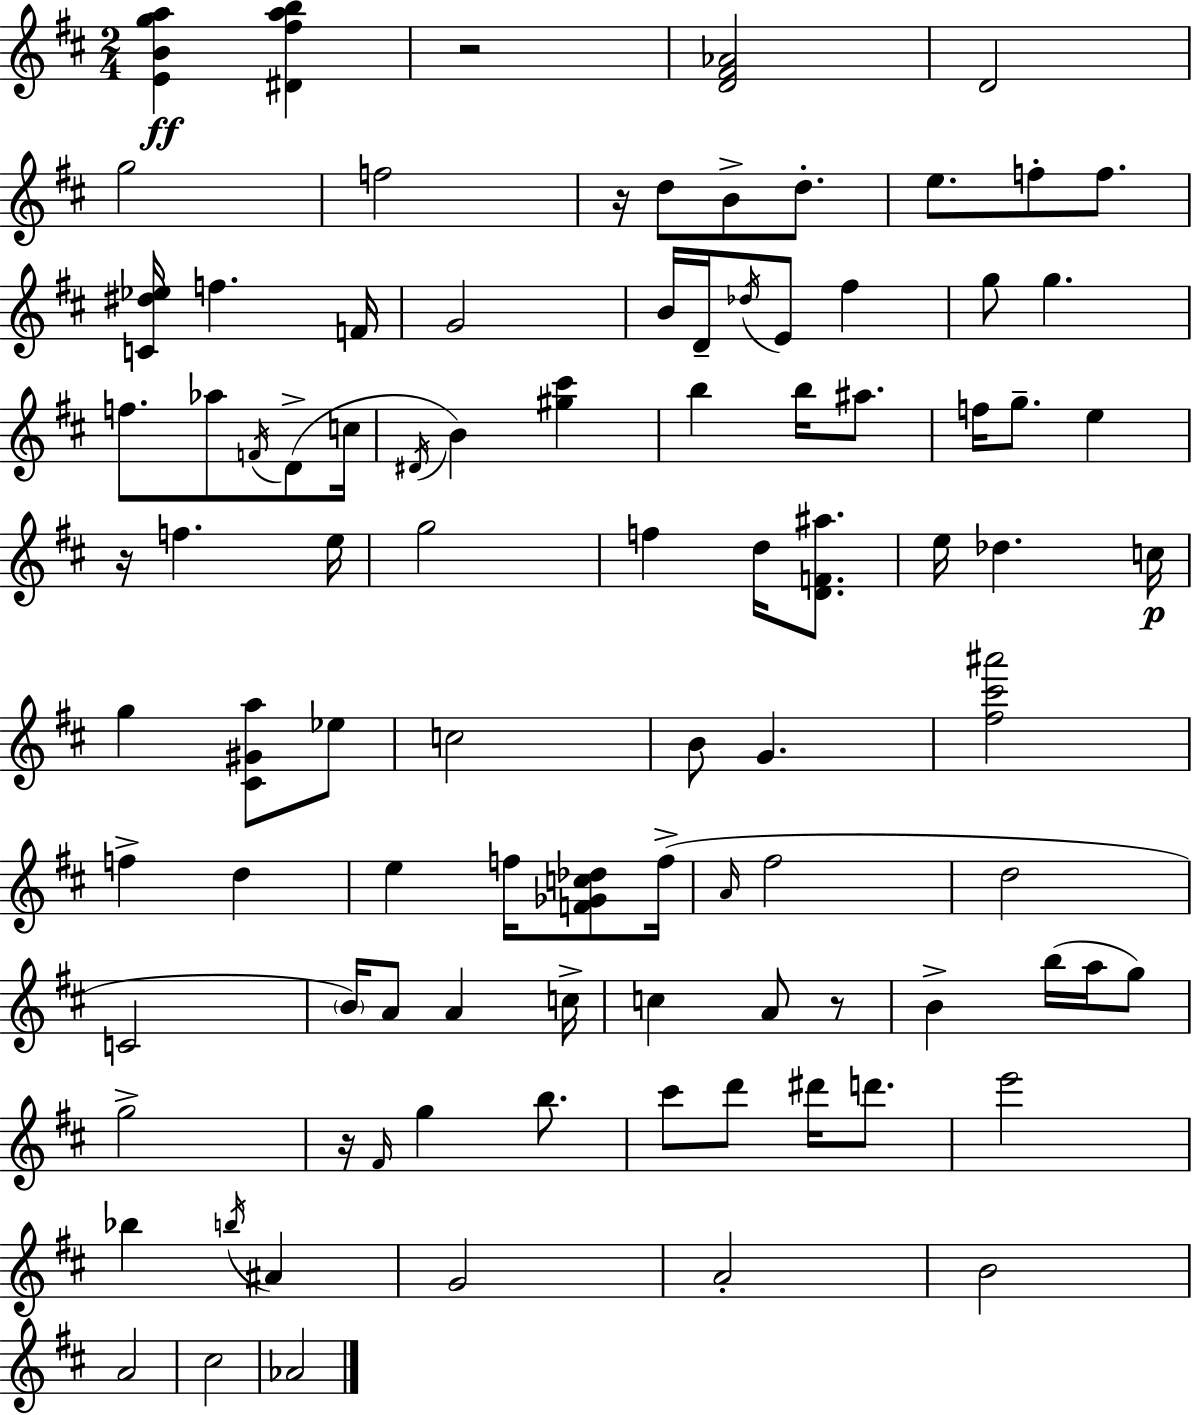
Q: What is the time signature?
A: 2/4